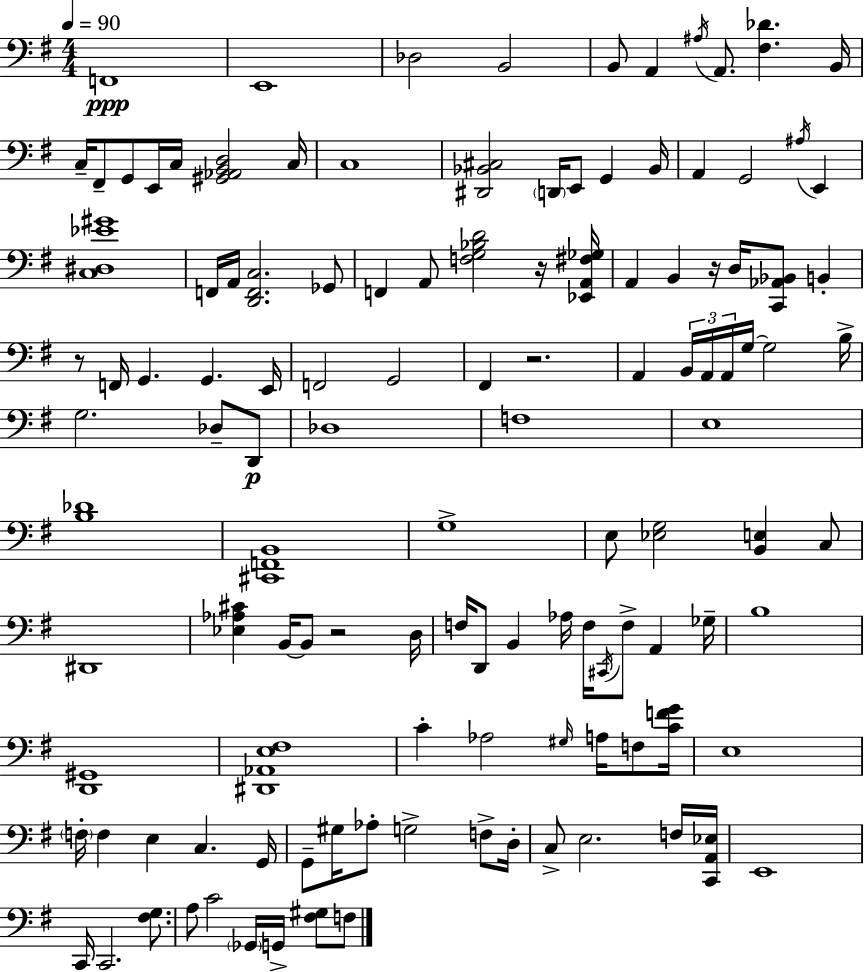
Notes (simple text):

F2/w E2/w Db3/h B2/h B2/e A2/q {A#3/s} A2/e. [F#3,Db4]/q. B2/s C3/s F#2/e G2/e E2/s C3/s [G#2,Ab2,B2,D3]/h C3/s C3/w [D#2,Bb2,C#3]/h D2/s E2/e G2/q Bb2/s A2/q G2/h {A#3/s} E2/q [C3,D#3,Eb4,G#4]/w F2/s A2/s [D2,F2,C3]/h. Gb2/e F2/q A2/e [F3,G3,Bb3,D4]/h R/s [Eb2,A2,F#3,Gb3]/s A2/q B2/q R/s D3/s [C2,Ab2,Bb2]/e B2/q R/e F2/s G2/q. G2/q. E2/s F2/h G2/h F#2/q R/h. A2/q 3(B2/s A2/s A2/s) G3/s G3/h B3/s G3/h. Db3/e D2/e Db3/w F3/w E3/w [B3,Db4]/w [C#2,F2,B2]/w G3/w E3/e [Eb3,G3]/h [B2,E3]/q C3/e D#2/w [Eb3,Ab3,C#4]/q B2/s B2/e R/h D3/s F3/s D2/e B2/q Ab3/s F3/s {C#2/s} F3/e A2/q Gb3/s B3/w [D2,G#2]/w [D#2,Ab2,E3,F#3]/w C4/q Ab3/h {G#3/s} A3/s F3/e [C4,F4,G4]/s E3/w F3/s F3/q E3/q C3/q. G2/s G2/e G#3/s Ab3/e G3/h F3/e D3/s C3/e E3/h. F3/s [C2,A2,Eb3]/s E2/w C2/s C2/h. [F#3,G3]/e. A3/e C4/h Gb2/s G2/s [F#3,G#3]/e F3/e